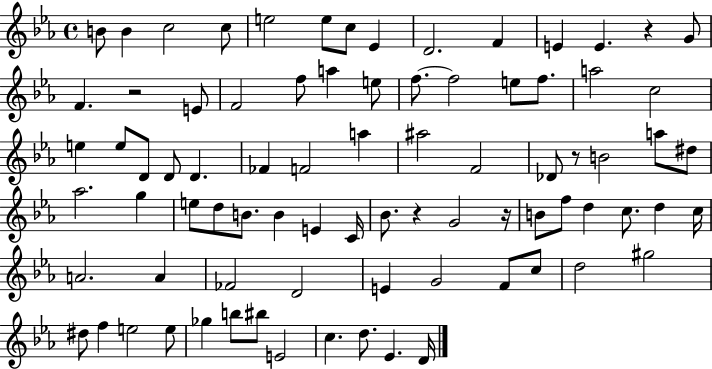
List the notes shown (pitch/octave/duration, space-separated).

B4/e B4/q C5/h C5/e E5/h E5/e C5/e Eb4/q D4/h. F4/q E4/q E4/q. R/q G4/e F4/q. R/h E4/e F4/h F5/e A5/q E5/e F5/e. F5/h E5/e F5/e. A5/h C5/h E5/q E5/e D4/e D4/e D4/q. Fb4/q F4/h A5/q A#5/h F4/h Db4/e R/e B4/h A5/e D#5/e Ab5/h. G5/q E5/e D5/e B4/e. B4/q E4/q C4/s Bb4/e. R/q G4/h R/s B4/e F5/e D5/q C5/e. D5/q C5/s A4/h. A4/q Fb4/h D4/h E4/q G4/h F4/e C5/e D5/h G#5/h D#5/e F5/q E5/h E5/e Gb5/q B5/e B#5/e E4/h C5/q. D5/e. Eb4/q. D4/s